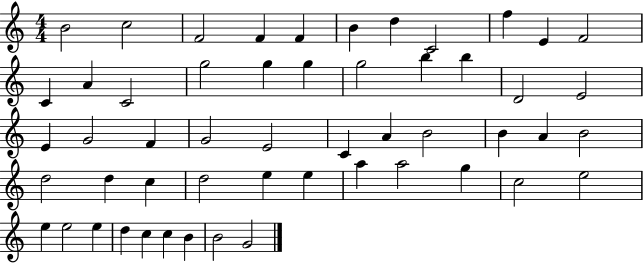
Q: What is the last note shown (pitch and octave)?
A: G4